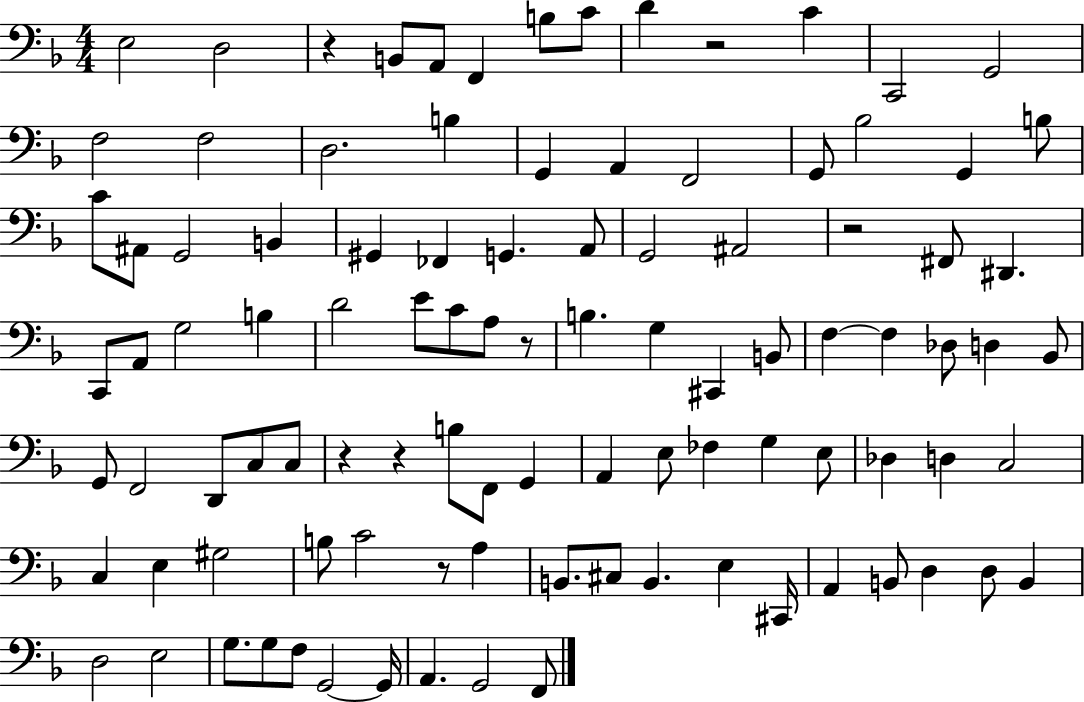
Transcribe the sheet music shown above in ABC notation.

X:1
T:
M:4/4
L:1/8
K:F clef=bass
E,4 D,4 | z2 =B,, A,, F,,2 =B, C | D2 z4 C2 | C,,4 G,,4 |
F,4 F,4 | D,6 =B,2 | G,,2 A,,2 F,,4 | G,, B,4 G,,2 =B, |
C ^A,, G,,4 =B,,2 | ^G,,2 _F,,2 =G,,3 A,, | G,,4 ^A,,4 | z4 ^F,, ^D,,3 |
C,, A,, G,4 =B,2 | D4 E C A, z | =B,3 G,2 ^C,,2 =B,, | F,2- F,2 _D, =D,2 B,, |
G,, F,,4 D,, C, C, | z2 z2 =B, F,, G,,2 | A,,2 E, _F,2 G,2 E, | _D,2 =D,2 C,4 |
C,2 E,2 ^G,4 | =B, C4 z A,2 | =B,,3/2 ^C, =B,,3 E,2 ^C,,/2 | A,,2 =B,, D,2 D, =B,,2 |
D,4 E,4 | G,3/2 G, F, G,,4- G,,/2 | A,,3 G,,4 F,, |]